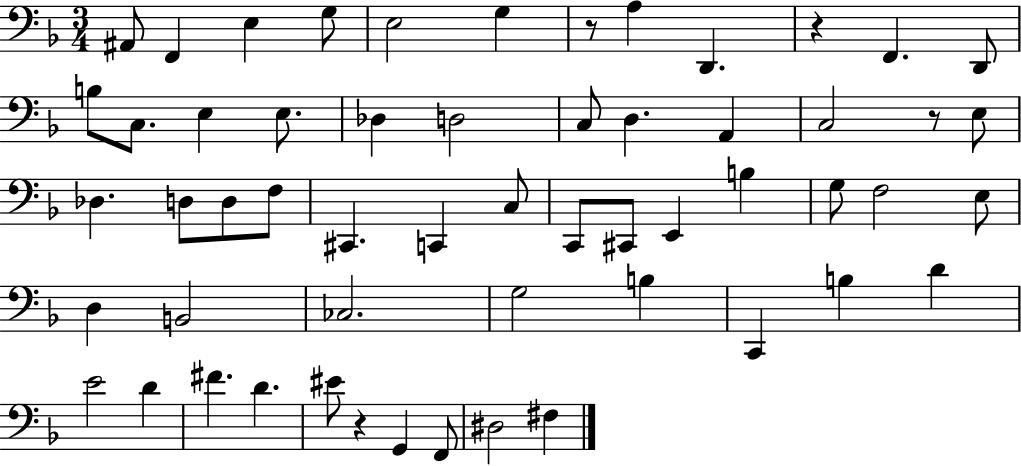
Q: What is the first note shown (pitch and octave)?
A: A#2